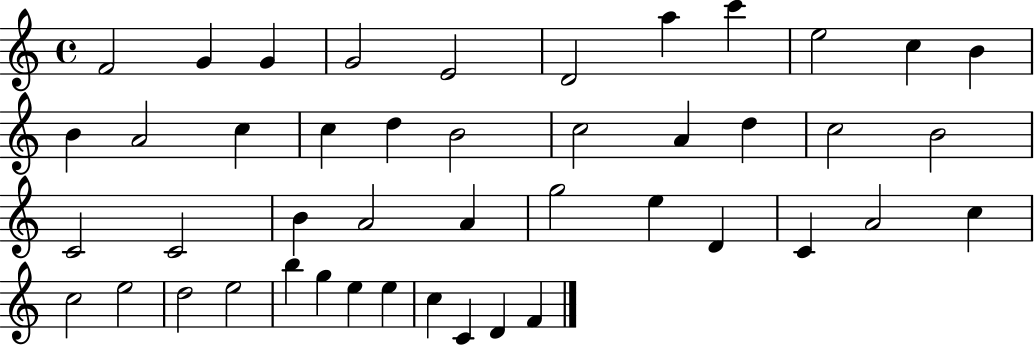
X:1
T:
M:C
L:1/8
K:C
F4 G2 G2 | G4 E4 | D4 a2 c'2 | e4 c2 B2 |
B2 A4 c2 | c2 d2 B4 | c4 A2 d2 | c4 B4 |
C4 C4 | B2 A4 A2 | g4 e2 D2 | C2 A4 c2 |
c4 e4 | d4 e4 | b2 g2 e2 e2 | c2 C2 D2 F2 |]